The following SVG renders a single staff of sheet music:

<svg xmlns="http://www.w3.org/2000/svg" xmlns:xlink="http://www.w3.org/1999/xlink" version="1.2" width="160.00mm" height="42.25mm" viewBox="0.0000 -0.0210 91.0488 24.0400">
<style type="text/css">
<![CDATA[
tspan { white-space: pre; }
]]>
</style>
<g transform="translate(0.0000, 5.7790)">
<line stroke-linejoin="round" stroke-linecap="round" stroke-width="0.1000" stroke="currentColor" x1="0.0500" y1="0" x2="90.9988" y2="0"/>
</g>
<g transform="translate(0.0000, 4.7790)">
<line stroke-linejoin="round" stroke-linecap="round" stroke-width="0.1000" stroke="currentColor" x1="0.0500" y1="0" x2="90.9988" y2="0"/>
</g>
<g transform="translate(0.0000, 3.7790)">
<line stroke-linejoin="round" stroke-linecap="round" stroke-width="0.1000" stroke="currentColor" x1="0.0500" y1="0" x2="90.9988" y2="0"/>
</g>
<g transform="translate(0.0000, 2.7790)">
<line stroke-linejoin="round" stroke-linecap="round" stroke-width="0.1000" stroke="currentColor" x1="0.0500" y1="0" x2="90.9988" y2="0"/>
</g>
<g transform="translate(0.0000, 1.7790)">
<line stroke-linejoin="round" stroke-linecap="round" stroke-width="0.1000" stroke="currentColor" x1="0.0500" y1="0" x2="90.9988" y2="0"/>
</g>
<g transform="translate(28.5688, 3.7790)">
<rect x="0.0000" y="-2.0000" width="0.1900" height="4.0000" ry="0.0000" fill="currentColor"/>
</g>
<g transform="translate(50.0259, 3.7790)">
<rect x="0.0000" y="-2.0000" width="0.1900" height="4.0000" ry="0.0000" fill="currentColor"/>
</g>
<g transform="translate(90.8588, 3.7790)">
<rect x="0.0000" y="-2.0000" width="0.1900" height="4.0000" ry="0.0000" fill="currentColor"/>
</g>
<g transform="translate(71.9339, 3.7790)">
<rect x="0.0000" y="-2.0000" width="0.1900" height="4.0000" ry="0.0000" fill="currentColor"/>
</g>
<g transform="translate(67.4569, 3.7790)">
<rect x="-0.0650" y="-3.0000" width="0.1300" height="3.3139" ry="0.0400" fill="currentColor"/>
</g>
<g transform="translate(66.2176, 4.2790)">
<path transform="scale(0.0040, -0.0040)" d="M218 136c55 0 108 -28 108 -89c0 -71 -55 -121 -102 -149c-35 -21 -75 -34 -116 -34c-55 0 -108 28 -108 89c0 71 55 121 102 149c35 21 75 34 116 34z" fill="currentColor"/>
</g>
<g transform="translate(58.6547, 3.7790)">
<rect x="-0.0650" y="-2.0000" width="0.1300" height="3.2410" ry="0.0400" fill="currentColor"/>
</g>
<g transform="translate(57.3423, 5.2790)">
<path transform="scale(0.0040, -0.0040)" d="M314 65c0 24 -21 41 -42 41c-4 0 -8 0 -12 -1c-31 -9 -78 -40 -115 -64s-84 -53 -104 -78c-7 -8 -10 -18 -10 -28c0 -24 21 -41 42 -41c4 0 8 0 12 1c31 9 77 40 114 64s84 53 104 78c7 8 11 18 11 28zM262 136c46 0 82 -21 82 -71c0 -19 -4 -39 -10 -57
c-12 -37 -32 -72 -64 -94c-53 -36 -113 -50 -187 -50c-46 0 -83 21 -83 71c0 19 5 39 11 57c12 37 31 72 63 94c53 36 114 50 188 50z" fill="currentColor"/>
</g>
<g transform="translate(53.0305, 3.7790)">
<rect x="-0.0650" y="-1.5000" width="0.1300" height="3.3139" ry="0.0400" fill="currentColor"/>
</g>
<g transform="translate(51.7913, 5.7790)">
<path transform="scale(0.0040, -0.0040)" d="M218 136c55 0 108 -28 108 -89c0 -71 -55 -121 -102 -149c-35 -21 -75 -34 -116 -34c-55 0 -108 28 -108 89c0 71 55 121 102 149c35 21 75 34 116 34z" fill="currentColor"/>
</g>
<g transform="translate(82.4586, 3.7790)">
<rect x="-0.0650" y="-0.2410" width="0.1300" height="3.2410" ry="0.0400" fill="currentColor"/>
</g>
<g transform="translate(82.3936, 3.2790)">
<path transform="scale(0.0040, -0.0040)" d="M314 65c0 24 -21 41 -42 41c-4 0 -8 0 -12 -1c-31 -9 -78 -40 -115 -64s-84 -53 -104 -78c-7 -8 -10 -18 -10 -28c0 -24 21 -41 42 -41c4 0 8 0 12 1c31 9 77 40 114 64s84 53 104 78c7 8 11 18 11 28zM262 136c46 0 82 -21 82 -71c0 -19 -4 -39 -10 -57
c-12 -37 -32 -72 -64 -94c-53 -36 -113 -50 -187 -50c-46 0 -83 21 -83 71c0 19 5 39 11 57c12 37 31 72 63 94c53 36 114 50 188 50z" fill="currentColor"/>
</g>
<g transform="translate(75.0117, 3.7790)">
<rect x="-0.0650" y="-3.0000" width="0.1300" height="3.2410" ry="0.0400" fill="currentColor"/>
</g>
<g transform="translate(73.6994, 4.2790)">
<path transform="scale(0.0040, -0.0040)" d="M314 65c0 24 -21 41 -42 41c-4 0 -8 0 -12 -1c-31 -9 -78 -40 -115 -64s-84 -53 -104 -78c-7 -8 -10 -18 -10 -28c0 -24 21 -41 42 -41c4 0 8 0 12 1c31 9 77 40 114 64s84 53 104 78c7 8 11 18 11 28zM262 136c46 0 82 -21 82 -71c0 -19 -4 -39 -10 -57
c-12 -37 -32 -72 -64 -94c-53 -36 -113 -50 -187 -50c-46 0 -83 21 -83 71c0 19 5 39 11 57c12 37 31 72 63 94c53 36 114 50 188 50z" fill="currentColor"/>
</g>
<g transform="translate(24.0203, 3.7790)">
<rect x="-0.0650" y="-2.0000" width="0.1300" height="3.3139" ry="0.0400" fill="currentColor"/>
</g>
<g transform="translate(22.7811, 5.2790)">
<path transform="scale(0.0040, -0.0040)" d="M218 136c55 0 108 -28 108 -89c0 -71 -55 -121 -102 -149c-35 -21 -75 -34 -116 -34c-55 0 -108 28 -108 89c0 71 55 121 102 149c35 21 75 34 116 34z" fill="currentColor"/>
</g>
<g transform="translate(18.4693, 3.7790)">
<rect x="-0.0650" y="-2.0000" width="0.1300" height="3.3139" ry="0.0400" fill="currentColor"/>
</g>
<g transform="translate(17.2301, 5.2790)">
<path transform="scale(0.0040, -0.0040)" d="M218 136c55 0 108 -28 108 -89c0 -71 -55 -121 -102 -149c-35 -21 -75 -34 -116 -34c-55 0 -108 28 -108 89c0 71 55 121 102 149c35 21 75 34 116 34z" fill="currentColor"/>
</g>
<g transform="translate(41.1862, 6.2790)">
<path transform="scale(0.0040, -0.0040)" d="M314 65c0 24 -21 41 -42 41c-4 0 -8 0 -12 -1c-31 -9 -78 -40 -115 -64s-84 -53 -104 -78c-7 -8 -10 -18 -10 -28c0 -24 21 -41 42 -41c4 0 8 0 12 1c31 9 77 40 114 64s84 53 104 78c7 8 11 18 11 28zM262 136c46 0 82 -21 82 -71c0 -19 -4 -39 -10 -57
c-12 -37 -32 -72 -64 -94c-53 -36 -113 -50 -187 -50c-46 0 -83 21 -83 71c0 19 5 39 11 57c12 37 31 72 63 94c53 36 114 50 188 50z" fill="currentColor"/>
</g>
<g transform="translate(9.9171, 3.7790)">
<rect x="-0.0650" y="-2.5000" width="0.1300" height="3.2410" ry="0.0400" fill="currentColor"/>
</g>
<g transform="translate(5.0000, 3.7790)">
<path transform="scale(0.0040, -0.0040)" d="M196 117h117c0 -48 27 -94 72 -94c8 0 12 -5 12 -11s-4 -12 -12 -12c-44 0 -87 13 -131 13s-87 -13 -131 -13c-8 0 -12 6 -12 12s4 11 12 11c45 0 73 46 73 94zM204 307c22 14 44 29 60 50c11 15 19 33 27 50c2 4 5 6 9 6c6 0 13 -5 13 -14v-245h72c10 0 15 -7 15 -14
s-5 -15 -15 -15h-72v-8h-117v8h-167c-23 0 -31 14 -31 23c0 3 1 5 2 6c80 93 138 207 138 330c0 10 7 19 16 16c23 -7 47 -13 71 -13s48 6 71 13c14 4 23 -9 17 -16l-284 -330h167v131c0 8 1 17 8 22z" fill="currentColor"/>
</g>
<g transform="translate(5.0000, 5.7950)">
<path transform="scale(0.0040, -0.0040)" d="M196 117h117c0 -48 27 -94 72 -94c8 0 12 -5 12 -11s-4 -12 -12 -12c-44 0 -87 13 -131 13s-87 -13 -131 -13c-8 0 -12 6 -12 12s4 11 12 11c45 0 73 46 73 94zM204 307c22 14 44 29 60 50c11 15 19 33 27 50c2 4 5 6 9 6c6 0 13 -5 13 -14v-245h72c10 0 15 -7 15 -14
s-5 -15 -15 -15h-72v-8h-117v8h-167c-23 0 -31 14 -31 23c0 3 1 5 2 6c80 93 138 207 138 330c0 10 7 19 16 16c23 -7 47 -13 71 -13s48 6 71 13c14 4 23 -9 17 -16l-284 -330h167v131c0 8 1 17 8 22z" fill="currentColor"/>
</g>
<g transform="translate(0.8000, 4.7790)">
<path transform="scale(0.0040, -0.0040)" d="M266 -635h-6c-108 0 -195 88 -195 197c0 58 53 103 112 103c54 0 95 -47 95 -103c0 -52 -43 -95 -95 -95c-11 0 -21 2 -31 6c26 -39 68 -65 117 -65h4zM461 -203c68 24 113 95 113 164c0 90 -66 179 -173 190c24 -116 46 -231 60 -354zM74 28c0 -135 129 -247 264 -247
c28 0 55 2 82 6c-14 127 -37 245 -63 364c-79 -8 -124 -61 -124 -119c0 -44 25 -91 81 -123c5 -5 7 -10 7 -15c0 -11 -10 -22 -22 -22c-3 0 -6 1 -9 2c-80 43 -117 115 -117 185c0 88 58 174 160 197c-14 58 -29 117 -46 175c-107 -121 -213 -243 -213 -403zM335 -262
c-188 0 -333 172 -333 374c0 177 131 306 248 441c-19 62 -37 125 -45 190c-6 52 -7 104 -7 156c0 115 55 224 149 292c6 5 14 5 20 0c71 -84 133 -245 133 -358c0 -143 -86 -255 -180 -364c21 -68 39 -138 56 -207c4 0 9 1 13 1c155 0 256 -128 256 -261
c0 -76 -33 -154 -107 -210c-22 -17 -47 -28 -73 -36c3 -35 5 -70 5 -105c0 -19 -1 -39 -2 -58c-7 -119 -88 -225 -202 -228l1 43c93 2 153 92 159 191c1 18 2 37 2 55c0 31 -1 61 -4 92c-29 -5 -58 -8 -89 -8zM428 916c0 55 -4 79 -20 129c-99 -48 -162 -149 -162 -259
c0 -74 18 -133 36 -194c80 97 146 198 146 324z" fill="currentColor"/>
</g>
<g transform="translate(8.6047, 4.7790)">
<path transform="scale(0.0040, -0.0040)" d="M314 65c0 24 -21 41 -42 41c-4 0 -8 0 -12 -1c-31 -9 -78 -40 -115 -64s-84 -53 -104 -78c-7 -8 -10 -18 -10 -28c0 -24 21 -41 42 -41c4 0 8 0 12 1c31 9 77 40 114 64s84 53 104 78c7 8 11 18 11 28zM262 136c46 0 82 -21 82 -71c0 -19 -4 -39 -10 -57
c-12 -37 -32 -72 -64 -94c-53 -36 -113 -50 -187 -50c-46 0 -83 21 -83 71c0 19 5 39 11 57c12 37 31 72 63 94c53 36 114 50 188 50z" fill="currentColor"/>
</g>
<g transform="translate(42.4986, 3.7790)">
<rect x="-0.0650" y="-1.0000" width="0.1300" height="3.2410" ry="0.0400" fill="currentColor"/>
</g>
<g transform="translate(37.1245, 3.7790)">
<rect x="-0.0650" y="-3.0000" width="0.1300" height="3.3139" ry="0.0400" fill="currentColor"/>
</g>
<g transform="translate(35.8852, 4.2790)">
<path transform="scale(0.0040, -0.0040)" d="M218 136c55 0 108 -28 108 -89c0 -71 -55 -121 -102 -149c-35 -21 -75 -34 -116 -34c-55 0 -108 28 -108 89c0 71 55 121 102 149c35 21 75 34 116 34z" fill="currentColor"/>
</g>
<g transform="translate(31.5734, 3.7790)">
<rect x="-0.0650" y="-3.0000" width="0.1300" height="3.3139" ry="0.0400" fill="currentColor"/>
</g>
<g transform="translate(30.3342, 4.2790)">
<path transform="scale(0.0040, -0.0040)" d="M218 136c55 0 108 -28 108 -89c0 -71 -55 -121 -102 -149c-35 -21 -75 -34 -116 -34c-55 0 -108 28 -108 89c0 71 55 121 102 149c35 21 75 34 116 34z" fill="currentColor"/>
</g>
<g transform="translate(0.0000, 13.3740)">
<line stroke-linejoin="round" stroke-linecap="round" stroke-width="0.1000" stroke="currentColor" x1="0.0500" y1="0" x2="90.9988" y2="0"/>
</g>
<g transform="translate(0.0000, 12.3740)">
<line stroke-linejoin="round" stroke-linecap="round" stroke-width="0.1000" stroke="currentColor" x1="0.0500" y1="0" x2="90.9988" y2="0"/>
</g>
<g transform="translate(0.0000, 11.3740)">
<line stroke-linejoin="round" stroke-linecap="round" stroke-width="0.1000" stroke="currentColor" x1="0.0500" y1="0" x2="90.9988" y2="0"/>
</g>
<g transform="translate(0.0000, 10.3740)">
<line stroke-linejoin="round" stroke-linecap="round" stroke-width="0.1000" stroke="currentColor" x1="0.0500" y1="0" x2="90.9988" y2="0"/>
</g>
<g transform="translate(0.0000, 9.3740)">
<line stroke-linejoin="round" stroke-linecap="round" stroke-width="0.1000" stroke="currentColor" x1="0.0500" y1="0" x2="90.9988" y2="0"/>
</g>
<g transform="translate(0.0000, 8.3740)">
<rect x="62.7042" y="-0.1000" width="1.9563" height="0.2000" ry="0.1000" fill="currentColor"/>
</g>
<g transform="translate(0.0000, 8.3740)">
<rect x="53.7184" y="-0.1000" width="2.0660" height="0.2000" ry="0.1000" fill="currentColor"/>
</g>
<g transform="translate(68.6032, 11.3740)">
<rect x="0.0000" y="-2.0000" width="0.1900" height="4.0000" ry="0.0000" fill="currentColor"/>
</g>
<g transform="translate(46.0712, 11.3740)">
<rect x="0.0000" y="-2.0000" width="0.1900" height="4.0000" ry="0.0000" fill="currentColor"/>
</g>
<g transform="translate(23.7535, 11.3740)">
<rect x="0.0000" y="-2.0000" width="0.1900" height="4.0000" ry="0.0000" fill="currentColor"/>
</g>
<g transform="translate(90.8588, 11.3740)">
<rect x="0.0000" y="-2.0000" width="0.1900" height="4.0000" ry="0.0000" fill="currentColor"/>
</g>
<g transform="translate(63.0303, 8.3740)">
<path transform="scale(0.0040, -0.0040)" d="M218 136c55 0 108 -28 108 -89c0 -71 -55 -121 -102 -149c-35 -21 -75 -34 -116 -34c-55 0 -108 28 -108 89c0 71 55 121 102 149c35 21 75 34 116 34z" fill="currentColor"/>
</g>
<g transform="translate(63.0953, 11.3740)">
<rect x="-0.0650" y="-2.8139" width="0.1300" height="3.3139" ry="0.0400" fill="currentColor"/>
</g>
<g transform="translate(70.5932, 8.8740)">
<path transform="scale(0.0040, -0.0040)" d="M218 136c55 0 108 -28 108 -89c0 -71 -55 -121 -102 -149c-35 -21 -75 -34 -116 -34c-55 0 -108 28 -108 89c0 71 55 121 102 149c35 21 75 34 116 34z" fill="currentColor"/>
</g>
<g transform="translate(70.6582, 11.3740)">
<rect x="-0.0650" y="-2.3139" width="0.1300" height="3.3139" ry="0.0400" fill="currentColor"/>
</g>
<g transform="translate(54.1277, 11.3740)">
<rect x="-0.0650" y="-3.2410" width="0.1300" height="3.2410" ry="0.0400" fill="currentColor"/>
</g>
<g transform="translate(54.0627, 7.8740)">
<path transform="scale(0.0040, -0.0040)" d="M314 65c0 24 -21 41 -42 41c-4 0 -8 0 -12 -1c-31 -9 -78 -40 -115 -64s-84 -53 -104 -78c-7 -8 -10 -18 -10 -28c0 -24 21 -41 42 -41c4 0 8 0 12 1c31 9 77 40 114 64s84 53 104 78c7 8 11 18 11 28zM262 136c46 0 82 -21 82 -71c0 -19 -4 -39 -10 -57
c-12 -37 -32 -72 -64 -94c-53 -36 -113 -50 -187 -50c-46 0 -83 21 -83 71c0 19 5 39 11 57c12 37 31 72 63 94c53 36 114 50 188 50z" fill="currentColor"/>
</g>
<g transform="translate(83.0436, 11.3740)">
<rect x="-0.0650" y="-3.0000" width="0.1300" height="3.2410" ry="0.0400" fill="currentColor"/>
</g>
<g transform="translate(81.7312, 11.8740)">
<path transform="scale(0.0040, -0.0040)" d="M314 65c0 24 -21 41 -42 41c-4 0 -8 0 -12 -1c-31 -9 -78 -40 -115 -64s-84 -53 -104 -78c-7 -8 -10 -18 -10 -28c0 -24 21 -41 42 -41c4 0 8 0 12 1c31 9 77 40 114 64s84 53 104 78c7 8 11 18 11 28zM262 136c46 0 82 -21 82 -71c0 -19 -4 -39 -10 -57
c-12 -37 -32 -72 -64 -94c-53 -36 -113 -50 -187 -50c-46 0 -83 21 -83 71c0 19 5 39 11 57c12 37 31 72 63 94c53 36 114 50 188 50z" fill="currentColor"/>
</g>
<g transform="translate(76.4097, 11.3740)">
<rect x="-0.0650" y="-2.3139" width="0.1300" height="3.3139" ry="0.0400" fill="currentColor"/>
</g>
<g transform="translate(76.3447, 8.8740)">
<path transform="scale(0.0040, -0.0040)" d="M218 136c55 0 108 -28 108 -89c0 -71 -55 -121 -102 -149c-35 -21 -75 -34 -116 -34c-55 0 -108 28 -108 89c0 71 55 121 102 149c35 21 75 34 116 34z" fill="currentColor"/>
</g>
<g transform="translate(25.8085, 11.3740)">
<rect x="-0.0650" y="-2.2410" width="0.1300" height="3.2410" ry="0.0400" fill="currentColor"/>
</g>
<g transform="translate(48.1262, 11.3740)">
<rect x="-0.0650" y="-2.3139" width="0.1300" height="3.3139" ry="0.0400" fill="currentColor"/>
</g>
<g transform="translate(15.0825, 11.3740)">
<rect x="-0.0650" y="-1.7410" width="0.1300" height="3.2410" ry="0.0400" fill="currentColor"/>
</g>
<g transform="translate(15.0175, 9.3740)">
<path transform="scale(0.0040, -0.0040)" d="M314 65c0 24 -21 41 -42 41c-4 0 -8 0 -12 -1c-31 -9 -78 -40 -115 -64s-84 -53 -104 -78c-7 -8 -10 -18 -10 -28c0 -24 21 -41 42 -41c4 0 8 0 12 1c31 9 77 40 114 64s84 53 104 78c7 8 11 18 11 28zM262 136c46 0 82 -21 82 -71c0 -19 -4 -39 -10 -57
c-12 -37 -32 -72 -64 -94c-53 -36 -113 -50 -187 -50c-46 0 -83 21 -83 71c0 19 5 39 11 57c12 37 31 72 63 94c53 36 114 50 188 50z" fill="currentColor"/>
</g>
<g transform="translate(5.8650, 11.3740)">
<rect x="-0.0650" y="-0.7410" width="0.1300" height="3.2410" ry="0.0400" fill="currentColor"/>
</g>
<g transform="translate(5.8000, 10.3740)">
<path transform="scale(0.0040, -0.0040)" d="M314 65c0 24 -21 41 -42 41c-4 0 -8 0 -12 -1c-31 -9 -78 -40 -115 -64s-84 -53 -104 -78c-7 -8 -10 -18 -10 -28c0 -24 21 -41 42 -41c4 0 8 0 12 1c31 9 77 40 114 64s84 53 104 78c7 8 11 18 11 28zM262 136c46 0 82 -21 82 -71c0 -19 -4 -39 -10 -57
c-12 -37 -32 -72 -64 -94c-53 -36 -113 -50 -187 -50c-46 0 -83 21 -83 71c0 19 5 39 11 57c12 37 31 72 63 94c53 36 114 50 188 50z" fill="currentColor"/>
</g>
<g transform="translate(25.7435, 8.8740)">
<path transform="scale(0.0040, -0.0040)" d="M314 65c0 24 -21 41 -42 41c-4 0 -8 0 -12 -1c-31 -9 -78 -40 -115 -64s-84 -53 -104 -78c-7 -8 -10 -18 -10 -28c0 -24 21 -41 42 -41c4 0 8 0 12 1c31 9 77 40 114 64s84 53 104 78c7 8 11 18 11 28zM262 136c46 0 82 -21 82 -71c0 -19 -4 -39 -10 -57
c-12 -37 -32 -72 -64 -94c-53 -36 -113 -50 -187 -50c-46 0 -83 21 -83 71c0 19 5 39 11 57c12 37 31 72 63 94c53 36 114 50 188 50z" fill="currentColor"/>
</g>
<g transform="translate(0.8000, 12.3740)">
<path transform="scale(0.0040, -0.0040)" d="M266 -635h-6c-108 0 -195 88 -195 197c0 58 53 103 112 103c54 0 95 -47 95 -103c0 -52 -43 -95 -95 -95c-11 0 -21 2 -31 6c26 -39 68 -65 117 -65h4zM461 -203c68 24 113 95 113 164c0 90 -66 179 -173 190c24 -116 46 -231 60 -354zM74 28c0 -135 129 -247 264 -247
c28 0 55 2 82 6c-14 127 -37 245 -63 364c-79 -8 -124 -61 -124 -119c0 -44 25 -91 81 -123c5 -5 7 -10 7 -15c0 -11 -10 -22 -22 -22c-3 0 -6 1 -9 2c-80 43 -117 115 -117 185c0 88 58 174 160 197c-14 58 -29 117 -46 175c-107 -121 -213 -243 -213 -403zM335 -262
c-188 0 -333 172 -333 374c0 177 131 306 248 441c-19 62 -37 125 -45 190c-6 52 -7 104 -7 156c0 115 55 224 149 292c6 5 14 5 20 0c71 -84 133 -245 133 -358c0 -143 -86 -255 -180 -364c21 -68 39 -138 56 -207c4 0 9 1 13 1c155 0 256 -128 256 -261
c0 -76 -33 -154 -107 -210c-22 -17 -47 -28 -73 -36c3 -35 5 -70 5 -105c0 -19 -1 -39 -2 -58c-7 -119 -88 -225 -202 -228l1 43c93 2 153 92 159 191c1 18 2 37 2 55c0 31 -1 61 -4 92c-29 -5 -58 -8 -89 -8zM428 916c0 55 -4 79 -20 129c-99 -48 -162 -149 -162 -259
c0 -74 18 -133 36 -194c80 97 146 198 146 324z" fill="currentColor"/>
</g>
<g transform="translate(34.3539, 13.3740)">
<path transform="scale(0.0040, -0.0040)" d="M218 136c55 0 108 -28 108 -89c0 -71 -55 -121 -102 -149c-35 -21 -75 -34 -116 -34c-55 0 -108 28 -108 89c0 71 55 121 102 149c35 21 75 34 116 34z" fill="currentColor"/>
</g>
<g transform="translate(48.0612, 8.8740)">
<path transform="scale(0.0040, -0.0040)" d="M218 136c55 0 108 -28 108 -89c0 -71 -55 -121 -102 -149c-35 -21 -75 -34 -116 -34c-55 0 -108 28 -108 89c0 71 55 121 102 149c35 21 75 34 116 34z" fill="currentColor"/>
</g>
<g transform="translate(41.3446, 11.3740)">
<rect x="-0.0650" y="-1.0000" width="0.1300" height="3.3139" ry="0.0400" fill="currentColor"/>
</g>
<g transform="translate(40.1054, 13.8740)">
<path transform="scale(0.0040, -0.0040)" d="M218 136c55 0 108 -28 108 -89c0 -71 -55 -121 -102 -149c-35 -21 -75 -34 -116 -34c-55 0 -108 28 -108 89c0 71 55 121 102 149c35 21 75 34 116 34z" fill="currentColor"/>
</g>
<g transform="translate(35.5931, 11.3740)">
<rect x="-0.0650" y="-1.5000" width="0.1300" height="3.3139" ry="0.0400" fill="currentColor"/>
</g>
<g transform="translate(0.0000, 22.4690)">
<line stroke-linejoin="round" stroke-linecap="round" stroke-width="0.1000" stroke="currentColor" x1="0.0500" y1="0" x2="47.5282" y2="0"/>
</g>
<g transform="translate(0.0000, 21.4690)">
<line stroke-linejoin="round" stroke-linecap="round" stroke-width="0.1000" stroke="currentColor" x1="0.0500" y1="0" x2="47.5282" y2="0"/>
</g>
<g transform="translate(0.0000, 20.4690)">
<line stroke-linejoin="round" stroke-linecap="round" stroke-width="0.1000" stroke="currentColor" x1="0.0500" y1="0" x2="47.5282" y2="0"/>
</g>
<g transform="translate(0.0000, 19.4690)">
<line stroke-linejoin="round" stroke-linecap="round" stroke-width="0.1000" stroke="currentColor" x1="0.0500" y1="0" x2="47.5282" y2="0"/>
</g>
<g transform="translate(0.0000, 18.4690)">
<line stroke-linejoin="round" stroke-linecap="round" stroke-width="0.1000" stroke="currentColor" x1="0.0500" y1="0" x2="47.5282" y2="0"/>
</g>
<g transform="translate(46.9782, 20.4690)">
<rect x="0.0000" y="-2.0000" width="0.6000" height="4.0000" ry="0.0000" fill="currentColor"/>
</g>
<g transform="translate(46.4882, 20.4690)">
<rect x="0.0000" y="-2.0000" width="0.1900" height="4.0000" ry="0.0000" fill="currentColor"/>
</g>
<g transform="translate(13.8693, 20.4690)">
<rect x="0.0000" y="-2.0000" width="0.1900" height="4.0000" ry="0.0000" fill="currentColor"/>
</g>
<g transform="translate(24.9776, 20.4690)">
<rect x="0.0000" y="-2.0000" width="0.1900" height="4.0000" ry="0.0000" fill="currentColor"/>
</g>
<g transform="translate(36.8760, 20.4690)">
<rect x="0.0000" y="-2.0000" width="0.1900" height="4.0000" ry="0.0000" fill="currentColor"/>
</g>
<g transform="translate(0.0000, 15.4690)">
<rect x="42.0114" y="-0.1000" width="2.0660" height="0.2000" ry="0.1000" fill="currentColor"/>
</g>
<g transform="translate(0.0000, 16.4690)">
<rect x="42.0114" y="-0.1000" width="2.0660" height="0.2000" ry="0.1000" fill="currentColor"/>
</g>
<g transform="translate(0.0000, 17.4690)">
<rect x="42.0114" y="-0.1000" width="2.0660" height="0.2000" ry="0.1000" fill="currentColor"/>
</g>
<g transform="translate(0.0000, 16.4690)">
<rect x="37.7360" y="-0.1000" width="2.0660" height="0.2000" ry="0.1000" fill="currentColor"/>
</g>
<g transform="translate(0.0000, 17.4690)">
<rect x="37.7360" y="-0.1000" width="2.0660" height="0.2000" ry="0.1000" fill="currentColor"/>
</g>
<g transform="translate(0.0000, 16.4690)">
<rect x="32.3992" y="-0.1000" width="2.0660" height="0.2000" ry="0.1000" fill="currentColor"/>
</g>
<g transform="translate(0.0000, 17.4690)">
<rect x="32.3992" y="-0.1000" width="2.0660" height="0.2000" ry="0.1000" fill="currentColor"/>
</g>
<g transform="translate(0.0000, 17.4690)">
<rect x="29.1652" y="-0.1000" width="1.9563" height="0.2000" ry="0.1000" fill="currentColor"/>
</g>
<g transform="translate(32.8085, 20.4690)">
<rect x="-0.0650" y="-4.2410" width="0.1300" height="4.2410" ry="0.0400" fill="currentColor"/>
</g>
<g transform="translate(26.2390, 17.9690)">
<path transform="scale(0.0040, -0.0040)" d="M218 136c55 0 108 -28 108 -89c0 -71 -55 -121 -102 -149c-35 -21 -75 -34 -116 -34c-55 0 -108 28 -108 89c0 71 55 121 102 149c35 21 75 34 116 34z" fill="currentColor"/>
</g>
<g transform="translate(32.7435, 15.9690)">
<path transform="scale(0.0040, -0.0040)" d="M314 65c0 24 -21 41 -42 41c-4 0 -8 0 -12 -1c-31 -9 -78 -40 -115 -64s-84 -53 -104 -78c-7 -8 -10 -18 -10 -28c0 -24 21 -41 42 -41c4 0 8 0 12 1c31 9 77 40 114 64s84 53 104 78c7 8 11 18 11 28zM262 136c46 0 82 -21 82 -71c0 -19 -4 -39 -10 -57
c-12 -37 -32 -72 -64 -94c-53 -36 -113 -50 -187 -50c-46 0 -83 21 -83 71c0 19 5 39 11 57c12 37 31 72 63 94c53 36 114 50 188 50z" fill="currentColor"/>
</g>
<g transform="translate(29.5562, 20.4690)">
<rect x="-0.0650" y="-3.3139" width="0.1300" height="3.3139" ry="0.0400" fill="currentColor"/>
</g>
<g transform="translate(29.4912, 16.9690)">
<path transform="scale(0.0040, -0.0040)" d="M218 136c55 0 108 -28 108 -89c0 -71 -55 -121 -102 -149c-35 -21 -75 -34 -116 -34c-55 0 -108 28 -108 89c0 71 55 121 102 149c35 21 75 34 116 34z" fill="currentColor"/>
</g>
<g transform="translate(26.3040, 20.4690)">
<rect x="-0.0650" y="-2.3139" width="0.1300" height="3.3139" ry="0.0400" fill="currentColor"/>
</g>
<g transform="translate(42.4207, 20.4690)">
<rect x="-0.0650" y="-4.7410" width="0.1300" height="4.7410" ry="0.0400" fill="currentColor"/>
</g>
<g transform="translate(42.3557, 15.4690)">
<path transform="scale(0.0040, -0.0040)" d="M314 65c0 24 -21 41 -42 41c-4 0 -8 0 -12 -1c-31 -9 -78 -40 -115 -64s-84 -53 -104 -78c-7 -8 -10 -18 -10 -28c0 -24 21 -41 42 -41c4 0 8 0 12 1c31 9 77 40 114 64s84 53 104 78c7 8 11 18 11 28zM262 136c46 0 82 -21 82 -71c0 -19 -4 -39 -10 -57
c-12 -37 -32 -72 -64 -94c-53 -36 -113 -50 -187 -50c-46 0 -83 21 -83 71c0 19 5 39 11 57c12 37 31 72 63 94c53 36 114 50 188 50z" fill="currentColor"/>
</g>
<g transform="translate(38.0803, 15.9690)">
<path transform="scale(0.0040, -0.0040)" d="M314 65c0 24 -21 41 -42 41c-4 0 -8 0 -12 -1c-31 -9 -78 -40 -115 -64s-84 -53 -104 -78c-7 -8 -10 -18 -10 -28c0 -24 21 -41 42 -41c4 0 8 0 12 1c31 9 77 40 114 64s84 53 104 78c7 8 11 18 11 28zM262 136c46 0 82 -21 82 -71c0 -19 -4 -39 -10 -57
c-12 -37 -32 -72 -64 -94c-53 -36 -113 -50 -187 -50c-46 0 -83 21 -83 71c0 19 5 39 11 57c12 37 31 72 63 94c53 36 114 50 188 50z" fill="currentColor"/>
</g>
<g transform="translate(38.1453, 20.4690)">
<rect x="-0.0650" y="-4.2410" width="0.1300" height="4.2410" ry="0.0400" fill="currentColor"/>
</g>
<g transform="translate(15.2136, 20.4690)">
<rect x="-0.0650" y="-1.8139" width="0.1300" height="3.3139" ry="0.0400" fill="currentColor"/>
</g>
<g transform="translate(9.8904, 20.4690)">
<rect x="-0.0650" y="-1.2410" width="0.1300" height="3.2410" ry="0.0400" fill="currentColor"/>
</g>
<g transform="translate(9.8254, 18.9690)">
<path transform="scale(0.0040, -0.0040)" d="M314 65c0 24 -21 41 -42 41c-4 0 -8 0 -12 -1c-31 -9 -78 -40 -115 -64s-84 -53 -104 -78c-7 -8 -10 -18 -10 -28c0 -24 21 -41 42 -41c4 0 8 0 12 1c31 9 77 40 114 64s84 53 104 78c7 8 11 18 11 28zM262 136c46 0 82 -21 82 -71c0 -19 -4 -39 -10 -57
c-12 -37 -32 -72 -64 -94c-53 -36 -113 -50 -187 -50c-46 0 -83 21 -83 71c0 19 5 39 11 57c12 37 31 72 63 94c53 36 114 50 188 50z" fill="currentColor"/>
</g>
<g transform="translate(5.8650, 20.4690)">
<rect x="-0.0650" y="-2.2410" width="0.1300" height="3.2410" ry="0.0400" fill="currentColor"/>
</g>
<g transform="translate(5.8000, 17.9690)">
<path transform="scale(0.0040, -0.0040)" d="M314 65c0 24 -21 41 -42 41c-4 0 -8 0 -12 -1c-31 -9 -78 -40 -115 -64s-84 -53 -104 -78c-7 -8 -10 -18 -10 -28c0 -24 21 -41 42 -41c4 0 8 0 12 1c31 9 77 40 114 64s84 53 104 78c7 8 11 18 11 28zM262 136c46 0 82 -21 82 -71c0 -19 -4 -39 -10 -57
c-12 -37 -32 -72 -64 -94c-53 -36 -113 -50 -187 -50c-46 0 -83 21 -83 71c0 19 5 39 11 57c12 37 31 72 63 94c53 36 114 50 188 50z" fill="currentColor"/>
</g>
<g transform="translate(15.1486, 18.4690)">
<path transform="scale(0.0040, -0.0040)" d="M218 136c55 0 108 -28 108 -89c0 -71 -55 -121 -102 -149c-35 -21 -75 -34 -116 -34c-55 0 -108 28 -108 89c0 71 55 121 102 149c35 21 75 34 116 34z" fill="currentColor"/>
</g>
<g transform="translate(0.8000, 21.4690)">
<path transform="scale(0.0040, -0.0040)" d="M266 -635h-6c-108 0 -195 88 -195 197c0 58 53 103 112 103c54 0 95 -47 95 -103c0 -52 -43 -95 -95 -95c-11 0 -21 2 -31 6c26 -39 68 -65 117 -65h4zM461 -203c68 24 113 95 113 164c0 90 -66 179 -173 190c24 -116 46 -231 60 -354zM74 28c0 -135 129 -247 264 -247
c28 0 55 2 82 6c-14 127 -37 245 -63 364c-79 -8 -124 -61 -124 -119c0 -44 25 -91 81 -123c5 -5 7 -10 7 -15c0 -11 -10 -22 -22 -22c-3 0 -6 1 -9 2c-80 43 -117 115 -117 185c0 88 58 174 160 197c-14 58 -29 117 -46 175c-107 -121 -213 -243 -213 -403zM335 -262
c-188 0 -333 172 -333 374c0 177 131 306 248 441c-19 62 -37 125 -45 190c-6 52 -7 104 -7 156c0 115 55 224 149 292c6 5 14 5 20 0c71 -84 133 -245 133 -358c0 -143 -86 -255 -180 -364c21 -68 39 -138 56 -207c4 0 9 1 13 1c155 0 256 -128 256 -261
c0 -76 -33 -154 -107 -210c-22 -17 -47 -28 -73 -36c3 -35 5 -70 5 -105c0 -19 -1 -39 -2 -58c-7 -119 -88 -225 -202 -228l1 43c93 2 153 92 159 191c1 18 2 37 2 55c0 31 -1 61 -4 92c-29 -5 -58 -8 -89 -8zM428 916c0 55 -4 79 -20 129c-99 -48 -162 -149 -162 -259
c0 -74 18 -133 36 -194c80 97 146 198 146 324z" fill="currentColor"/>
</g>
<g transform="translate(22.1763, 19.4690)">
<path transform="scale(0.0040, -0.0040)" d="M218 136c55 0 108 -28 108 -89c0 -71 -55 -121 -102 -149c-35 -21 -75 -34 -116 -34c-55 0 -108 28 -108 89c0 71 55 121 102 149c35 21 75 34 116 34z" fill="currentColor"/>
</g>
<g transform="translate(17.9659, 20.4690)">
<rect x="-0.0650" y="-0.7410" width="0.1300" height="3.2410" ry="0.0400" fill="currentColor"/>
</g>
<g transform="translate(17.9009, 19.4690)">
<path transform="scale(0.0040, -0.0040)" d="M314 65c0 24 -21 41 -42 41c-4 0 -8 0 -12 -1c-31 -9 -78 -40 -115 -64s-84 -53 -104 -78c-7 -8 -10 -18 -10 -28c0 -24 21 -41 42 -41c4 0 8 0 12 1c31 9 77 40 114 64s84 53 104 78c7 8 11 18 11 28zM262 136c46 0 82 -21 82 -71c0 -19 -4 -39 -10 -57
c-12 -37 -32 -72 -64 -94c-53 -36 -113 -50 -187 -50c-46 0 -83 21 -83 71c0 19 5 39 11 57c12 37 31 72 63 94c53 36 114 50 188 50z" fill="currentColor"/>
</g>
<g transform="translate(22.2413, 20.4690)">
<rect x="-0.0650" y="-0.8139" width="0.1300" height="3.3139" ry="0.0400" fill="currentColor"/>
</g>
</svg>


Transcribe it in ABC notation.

X:1
T:
M:4/4
L:1/8
K:C
G4 F2 F2 | A2 A2 D4 | E2 F4 A2 | A4 c4 |
d4 f4 | g4 E2 D2 | g2 b4 a2 | g2 g2 A4 |
g4 e4 | f2 d4 d2 | g2 b2 d'4 | d'4 e'4 |]